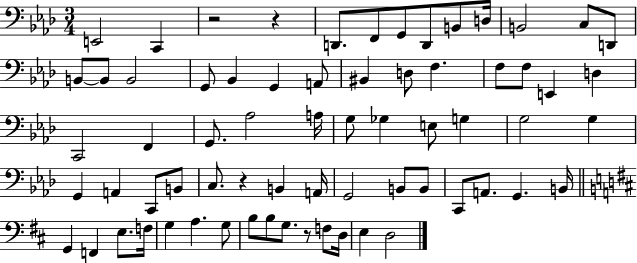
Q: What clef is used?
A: bass